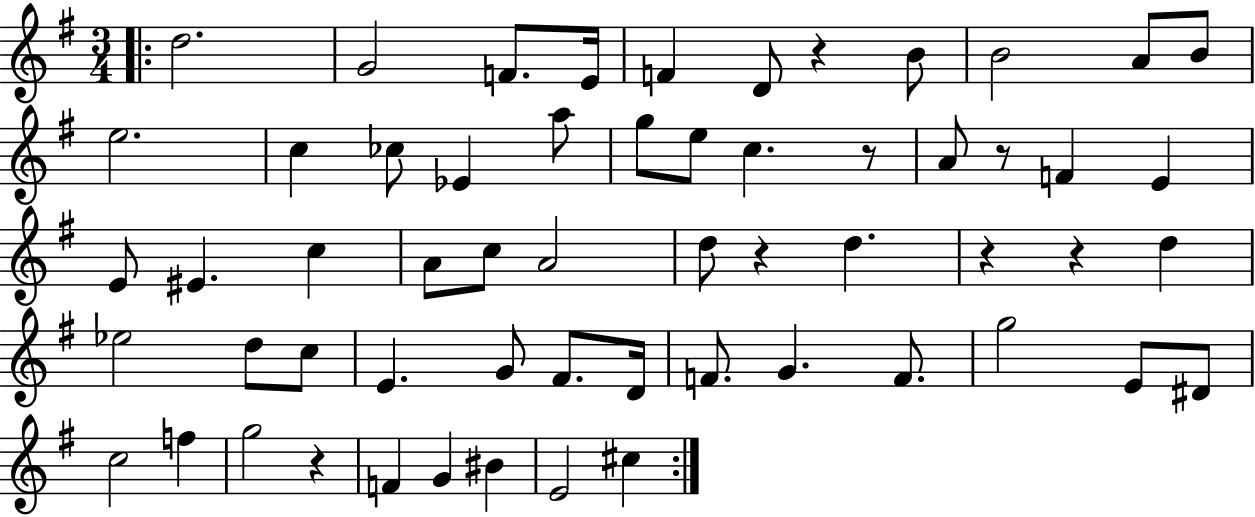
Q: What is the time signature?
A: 3/4